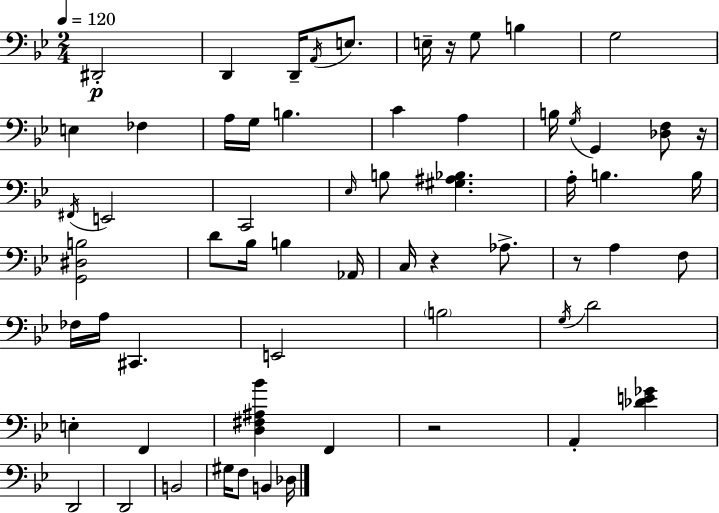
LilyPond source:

{
  \clef bass
  \numericTimeSignature
  \time 2/4
  \key g \minor
  \tempo 4 = 120
  dis,2-.\p | d,4 d,16-- \acciaccatura { a,16 } e8. | e16-- r16 g8 b4 | g2 | \break e4 fes4 | a16 g16 b4. | c'4 a4 | b16 \acciaccatura { g16 } g,4 <des f>8 r16 | \break \acciaccatura { fis,16 } e,2 | c,2 | \grace { ees16 } b8 <gis ais bes>4. | a16-. b4. b16 | \break <g, dis b>2 | d'8 bes16 b4 aes,16 | c16 r4 aes8.-> | r8 a4 f8 | \break fes16 a16 cis,4. | e,2 | \parenthesize b2 | \acciaccatura { g16 } d'2 | \break e4-. f,4 | <d fis ais bes'>4 f,4 | r2 | a,4-. <des' e' ges'>4 | \break d,2 | d,2 | b,2 | gis16 f8 b,4 des16 | \break \bar "|."
}